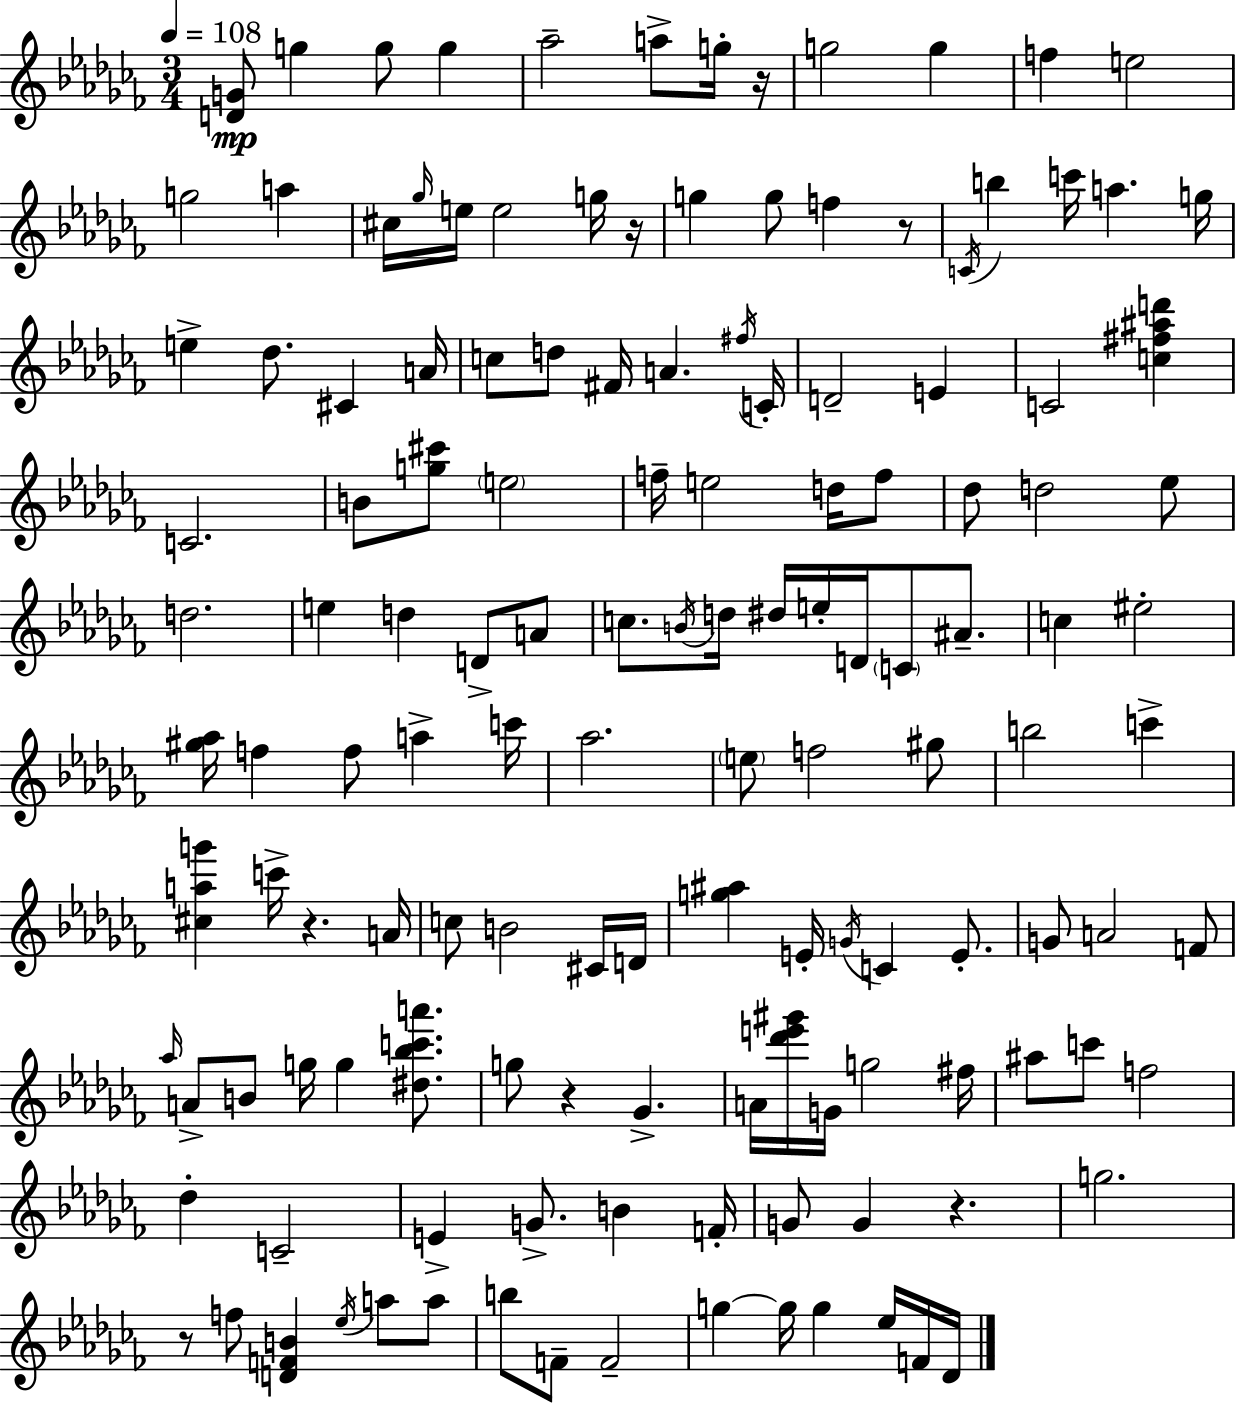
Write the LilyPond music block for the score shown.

{
  \clef treble
  \numericTimeSignature
  \time 3/4
  \key aes \minor
  \tempo 4 = 108
  <d' g'>8\mp g''4 g''8 g''4 | aes''2-- a''8-> g''16-. r16 | g''2 g''4 | f''4 e''2 | \break g''2 a''4 | cis''16 \grace { ges''16 } e''16 e''2 g''16 r16 | g''4 g''8 f''4 r8 | \acciaccatura { c'16 } b''4 c'''16 a''4. g''16 | \break e''4-> des''8. cis'4 a'16 | c''8 d''8 fis'16 a'4. \acciaccatura { fis''16 } c'16-. | d'2-- e'4 | c'2 <c'' fis'' ais'' d'''>4 | \break c'2. | b'8 <g'' cis'''>8 \parenthesize e''2 | f''16-- e''2 d''16 f''8 | des''8 d''2 ees''8 | \break d''2. | e''4 d''4 d'8-> a'8 | c''8. \acciaccatura { b'16 } d''16 dis''16 e''16-. d'16 \parenthesize c'8 ais'8.-- | c''4 eis''2-. | \break <gis'' aes''>16 f''4 f''8 a''4-> c'''16 | aes''2. | \parenthesize e''8 f''2 gis''8 | b''2 c'''4-> | \break <cis'' a'' g'''>4 c'''16-> r4. a'16 | c''8 b'2 cis'16 d'16 | <g'' ais''>4 e'16-. \acciaccatura { g'16 } c'4 e'8.-. | g'8 a'2 f'8 | \break \grace { aes''16 } a'8-> b'8 g''16 g''4 <dis'' bes'' c''' a'''>8. | g''8 r4 ges'4.-> | a'16 <des''' e''' gis'''>16 g'16 g''2 fis''16 | ais''8 c'''8 f''2 | \break des''4-. c'2-- | e'4-> g'8.-> b'4 f'16-. | g'8 g'4 r4. | g''2. | \break r8 f''8 <d' f' b'>4 \acciaccatura { ees''16 } a''8 a''8 | b''8 f'8-- f'2-- | g''4~ g''16 g''4 ees''16 f'16 des'16 | \bar "|."
}